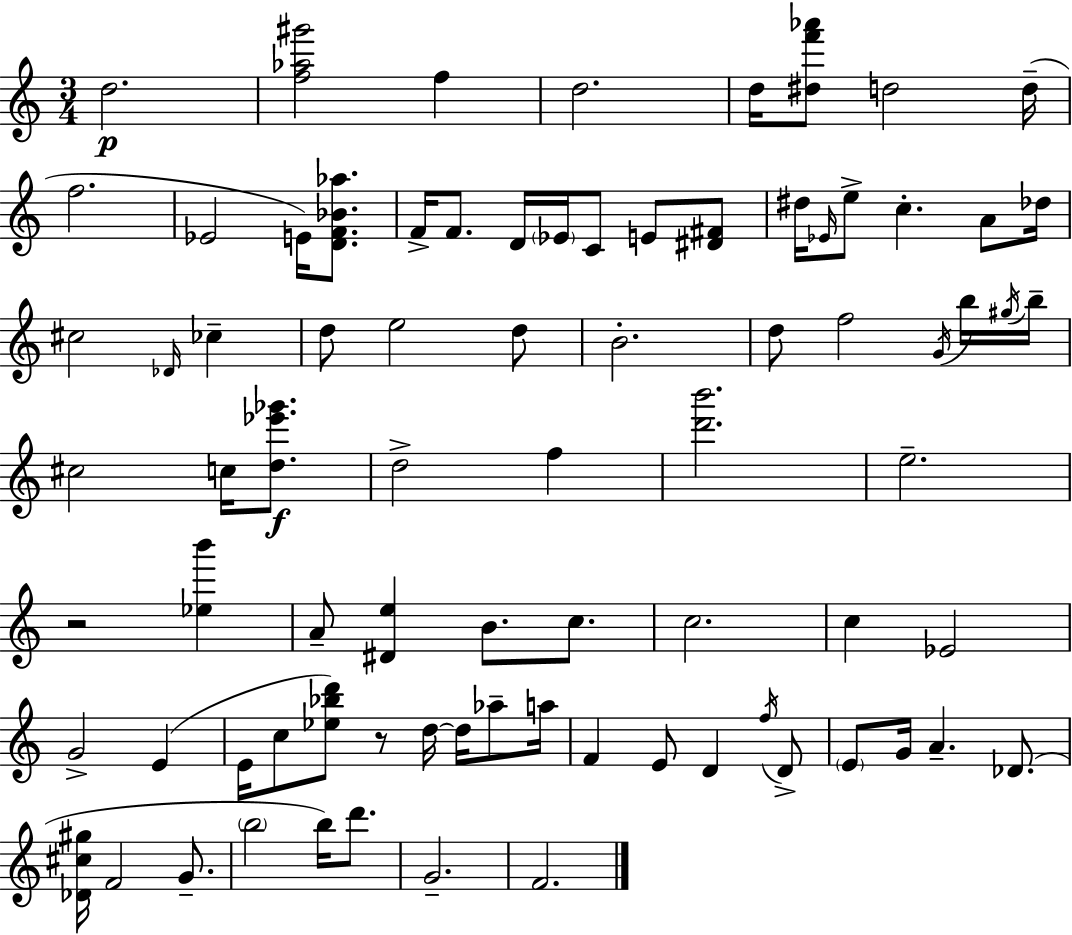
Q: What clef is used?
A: treble